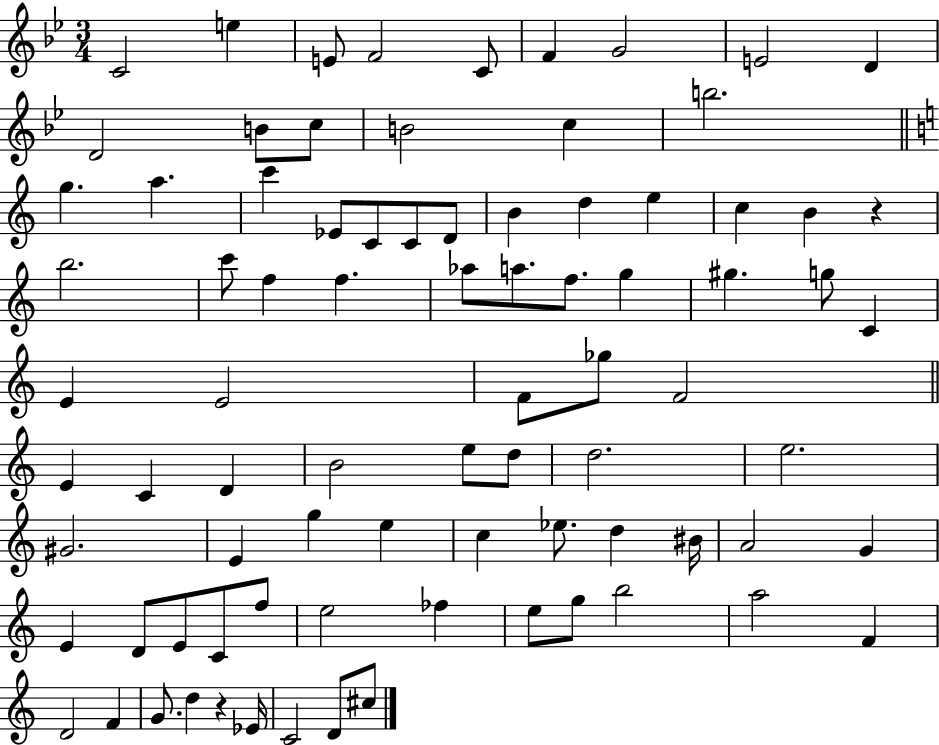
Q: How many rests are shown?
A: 2